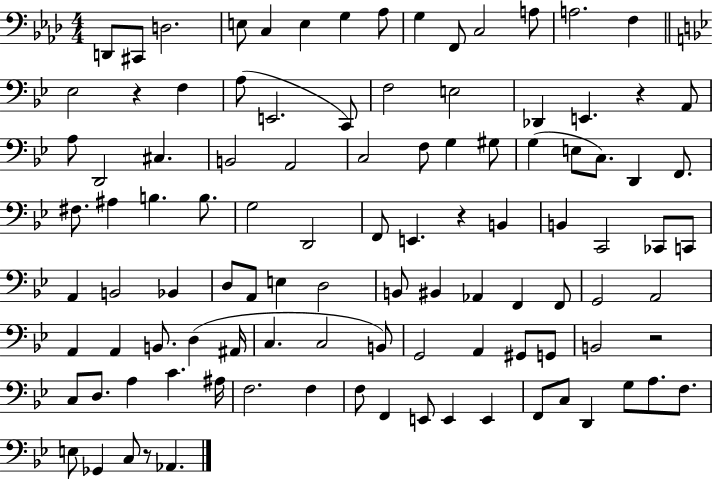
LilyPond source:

{
  \clef bass
  \numericTimeSignature
  \time 4/4
  \key aes \major
  d,8 cis,8 d2. | e8 c4 e4 g4 aes8 | g4 f,8 c2 a8 | a2. f4 | \break \bar "||" \break \key bes \major ees2 r4 f4 | a8( e,2. c,8) | f2 e2 | des,4 e,4. r4 a,8 | \break a8 d,2 cis4. | b,2 a,2 | c2 f8 g4 gis8 | g4( e8 c8.) d,4 f,8. | \break fis8. ais4 b4. b8. | g2 d,2 | f,8 e,4. r4 b,4 | b,4 c,2 ces,8 c,8 | \break a,4 b,2 bes,4 | d8 a,8 e4 d2 | b,8 bis,4 aes,4 f,4 f,8 | g,2 a,2 | \break a,4 a,4 b,8. d4( ais,16 | c4. c2 b,8) | g,2 a,4 gis,8 g,8 | b,2 r2 | \break c8 d8. a4 c'4. ais16 | f2. f4 | f8 f,4 e,8 e,4 e,4 | f,8 c8 d,4 g8 a8. f8. | \break e8 ges,4 c8 r8 aes,4. | \bar "|."
}